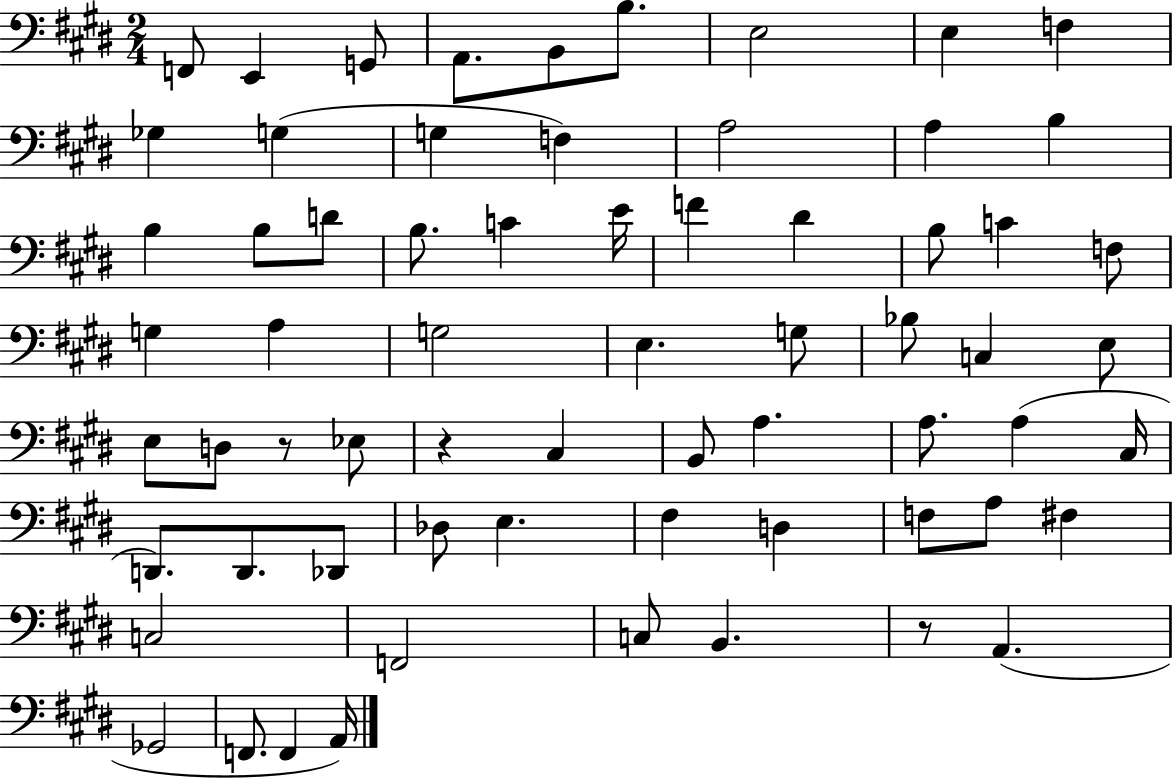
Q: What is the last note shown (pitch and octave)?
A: A2